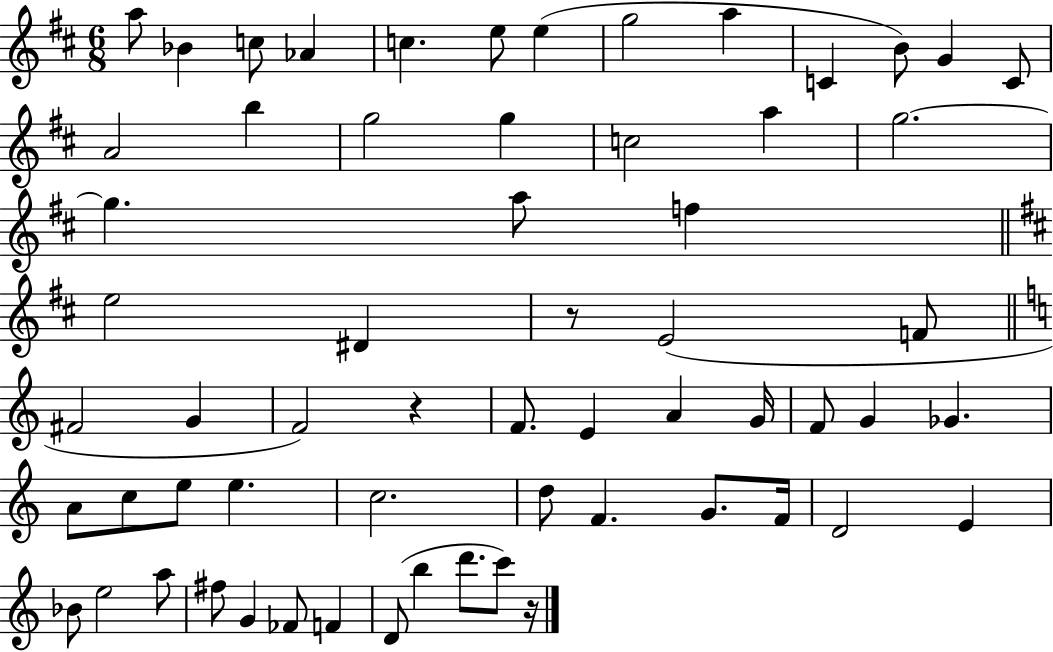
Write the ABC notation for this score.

X:1
T:
M:6/8
L:1/8
K:D
a _B2 =c _A2 | =c3 e (e2 | g4 a2 | =C2 B) G2 =C |
A4 b2 | g4 g2 | =c4 a2 | g6- |
g3 a =f2 ||
K:D
e4 ^D2 | z (E4 =F ||
K:C
^F4 G2 | F4) z2 | F3/2 E2 A2 G/2 | F G2 _G3 |
A c e e3 | c6 | d F3 G3/2 F/2 | D4 E2 |
_B e4 a | ^f G2 _F =F2 | (D b2 d'3/2 c') z/2 |]